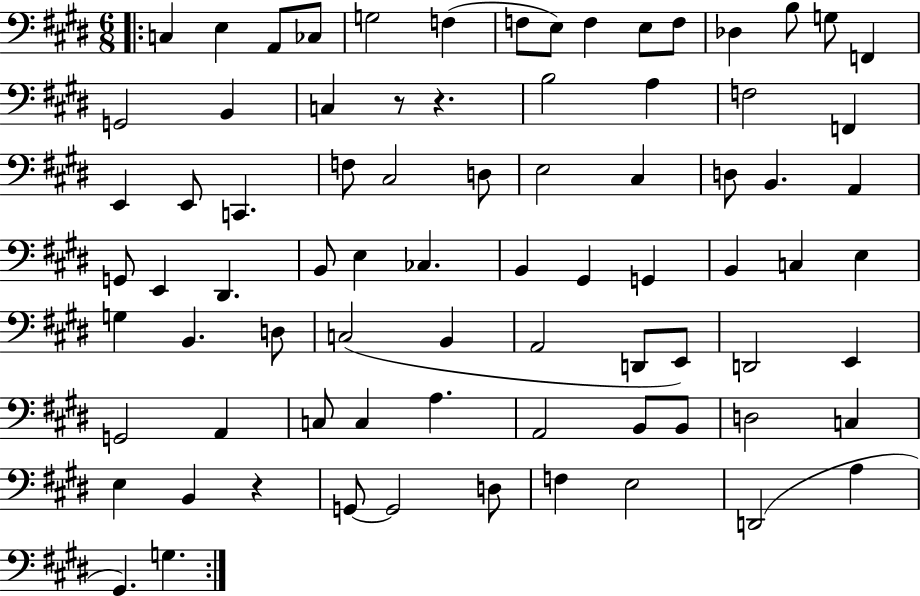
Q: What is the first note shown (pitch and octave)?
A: C3